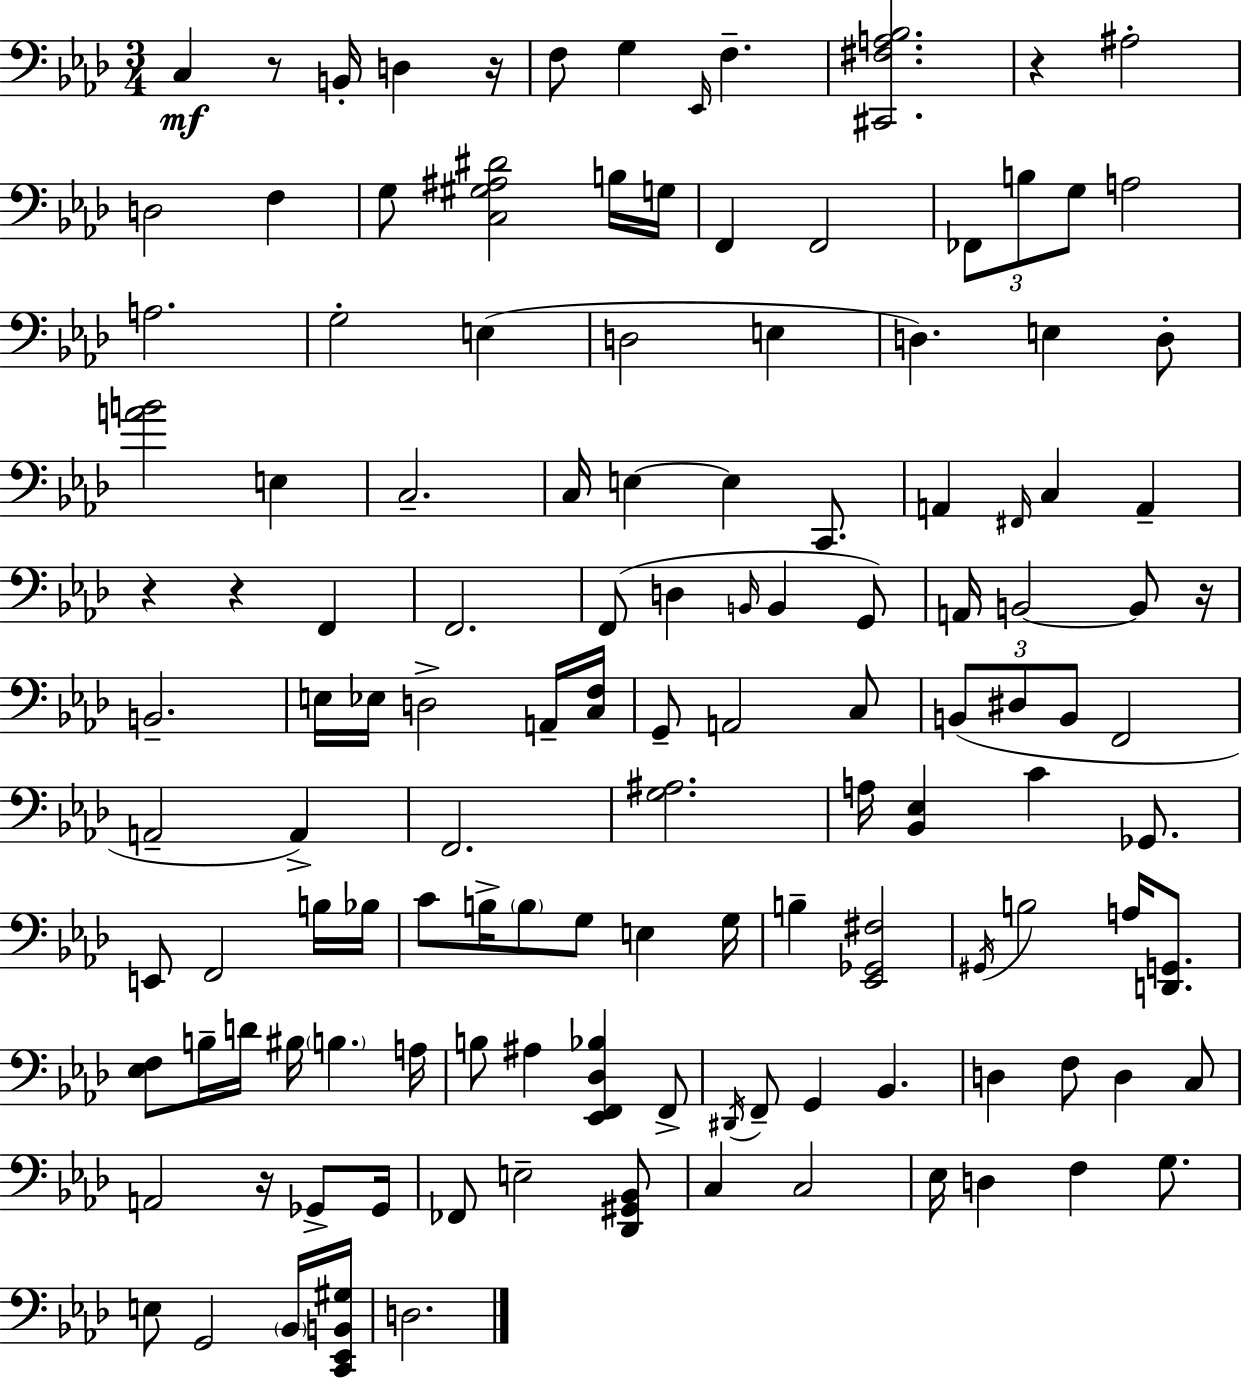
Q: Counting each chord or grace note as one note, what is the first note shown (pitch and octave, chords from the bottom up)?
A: C3